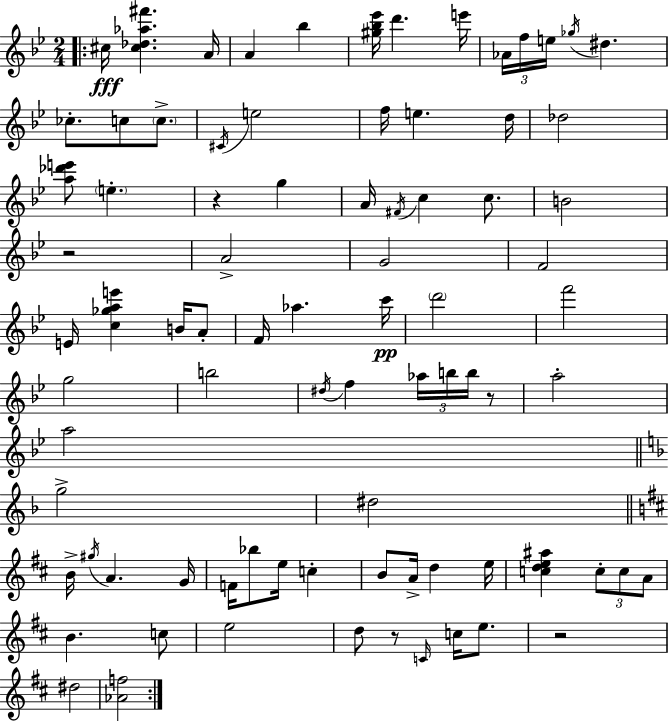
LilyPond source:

{
  \clef treble
  \numericTimeSignature
  \time 2/4
  \key bes \major
  \repeat volta 2 { \bar ".|:" cis''16\fff <cis'' des'' aes'' fis'''>4. a'16 | a'4 bes''4 | <gis'' bes'' ees'''>16 d'''4. e'''16 | \tuplet 3/2 { aes'16 f''16 e''16 } \acciaccatura { ges''16 } dis''4. | \break ces''8.-. c''8 \parenthesize c''8.-> | \acciaccatura { cis'16 } e''2 | f''16 e''4. d''16 | des''2 | \break <a'' des''' e'''>8 \parenthesize e''4.-. | r4 g''4 | a'16 \acciaccatura { fis'16 } c''4 c''8. | b'2 | \break r2 | a'2-> | g'2 | f'2 | \break e'16 <c'' ges'' a'' e'''>4 b'16 a'8-. | f'16 aes''4. c'''16\pp | \parenthesize d'''2 | f'''2 | \break g''2 | b''2 | \acciaccatura { dis''16 } f''4 \tuplet 3/2 { aes''16 b''16 b''16 } r8 | a''2-. | \break a''2 | \bar "||" \break \key f \major g''2-> | dis''2 | \bar "||" \break \key d \major b'16-> \acciaccatura { gis''16 } a'4. g'16 | f'16 bes''8 e''16 c''4-. | b'8 a'16-> d''4 e''16 | <c'' d'' e'' ais''>4 \tuplet 3/2 { c''8-. c''8 a'8 } | \break b'4. c''8 | e''2 | d''8 r8 \grace { c'16 } c''16 e''8. | r2 | \break dis''2 | <aes' f''>2 | }
}